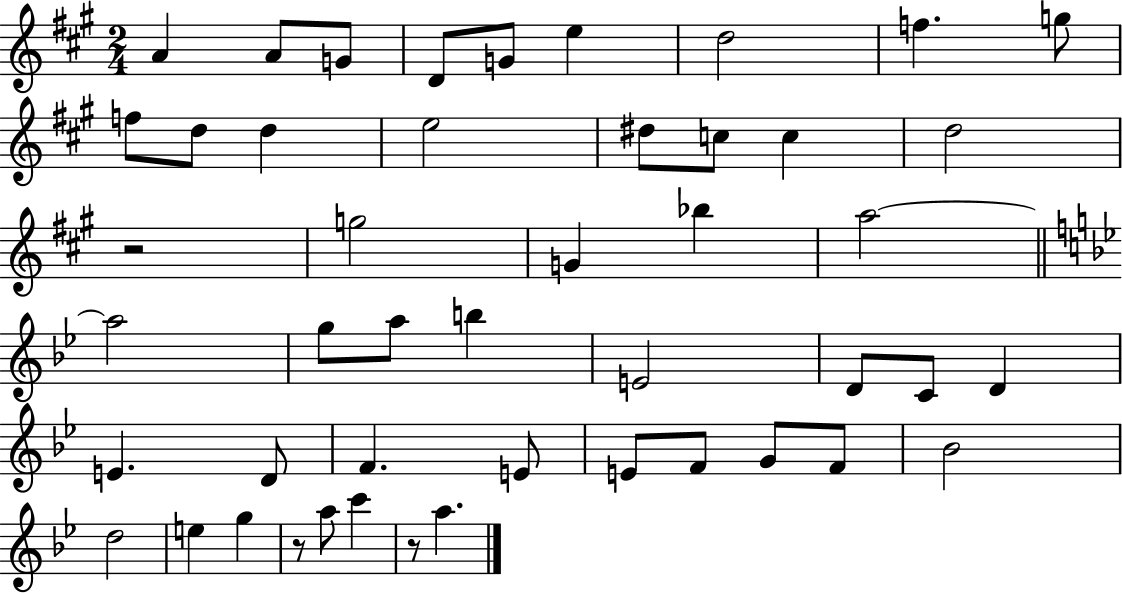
{
  \clef treble
  \numericTimeSignature
  \time 2/4
  \key a \major
  a'4 a'8 g'8 | d'8 g'8 e''4 | d''2 | f''4. g''8 | \break f''8 d''8 d''4 | e''2 | dis''8 c''8 c''4 | d''2 | \break r2 | g''2 | g'4 bes''4 | a''2~ | \break \bar "||" \break \key bes \major a''2 | g''8 a''8 b''4 | e'2 | d'8 c'8 d'4 | \break e'4. d'8 | f'4. e'8 | e'8 f'8 g'8 f'8 | bes'2 | \break d''2 | e''4 g''4 | r8 a''8 c'''4 | r8 a''4. | \break \bar "|."
}